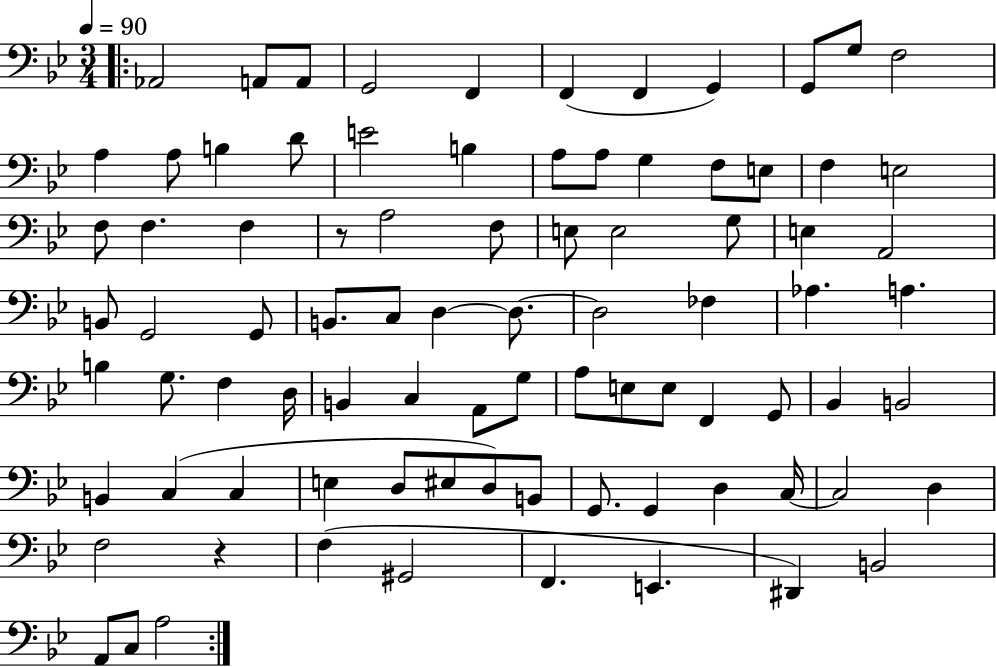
Ab2/h A2/e A2/e G2/h F2/q F2/q F2/q G2/q G2/e G3/e F3/h A3/q A3/e B3/q D4/e E4/h B3/q A3/e A3/e G3/q F3/e E3/e F3/q E3/h F3/e F3/q. F3/q R/e A3/h F3/e E3/e E3/h G3/e E3/q A2/h B2/e G2/h G2/e B2/e. C3/e D3/q D3/e. D3/h Fb3/q Ab3/q. A3/q. B3/q G3/e. F3/q D3/s B2/q C3/q A2/e G3/e A3/e E3/e E3/e F2/q G2/e Bb2/q B2/h B2/q C3/q C3/q E3/q D3/e E#3/e D3/e B2/e G2/e. G2/q D3/q C3/s C3/h D3/q F3/h R/q F3/q G#2/h F2/q. E2/q. D#2/q B2/h A2/e C3/e A3/h